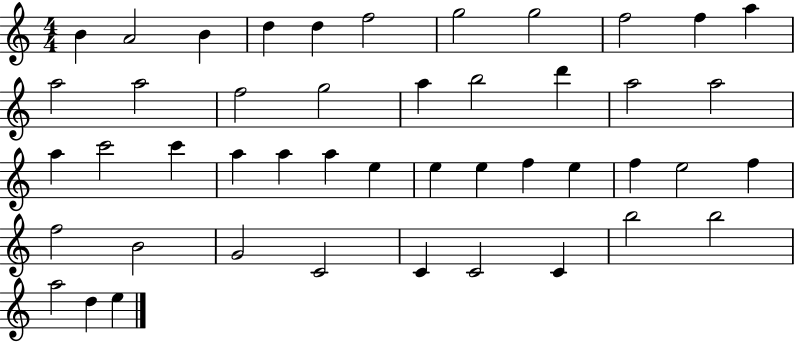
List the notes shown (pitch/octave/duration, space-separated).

B4/q A4/h B4/q D5/q D5/q F5/h G5/h G5/h F5/h F5/q A5/q A5/h A5/h F5/h G5/h A5/q B5/h D6/q A5/h A5/h A5/q C6/h C6/q A5/q A5/q A5/q E5/q E5/q E5/q F5/q E5/q F5/q E5/h F5/q F5/h B4/h G4/h C4/h C4/q C4/h C4/q B5/h B5/h A5/h D5/q E5/q